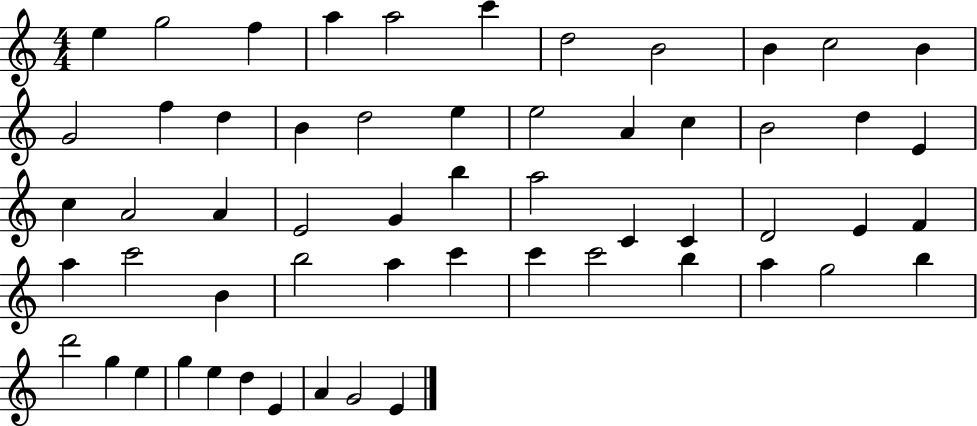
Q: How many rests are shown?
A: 0